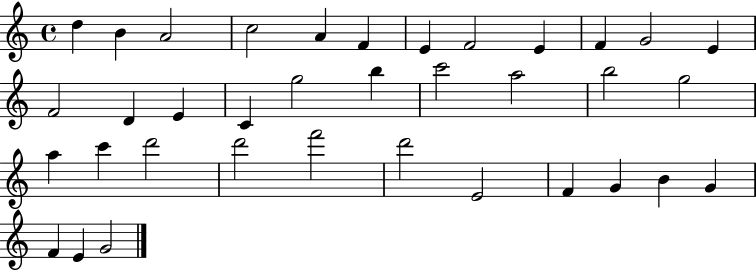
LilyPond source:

{
  \clef treble
  \time 4/4
  \defaultTimeSignature
  \key c \major
  d''4 b'4 a'2 | c''2 a'4 f'4 | e'4 f'2 e'4 | f'4 g'2 e'4 | \break f'2 d'4 e'4 | c'4 g''2 b''4 | c'''2 a''2 | b''2 g''2 | \break a''4 c'''4 d'''2 | d'''2 f'''2 | d'''2 e'2 | f'4 g'4 b'4 g'4 | \break f'4 e'4 g'2 | \bar "|."
}